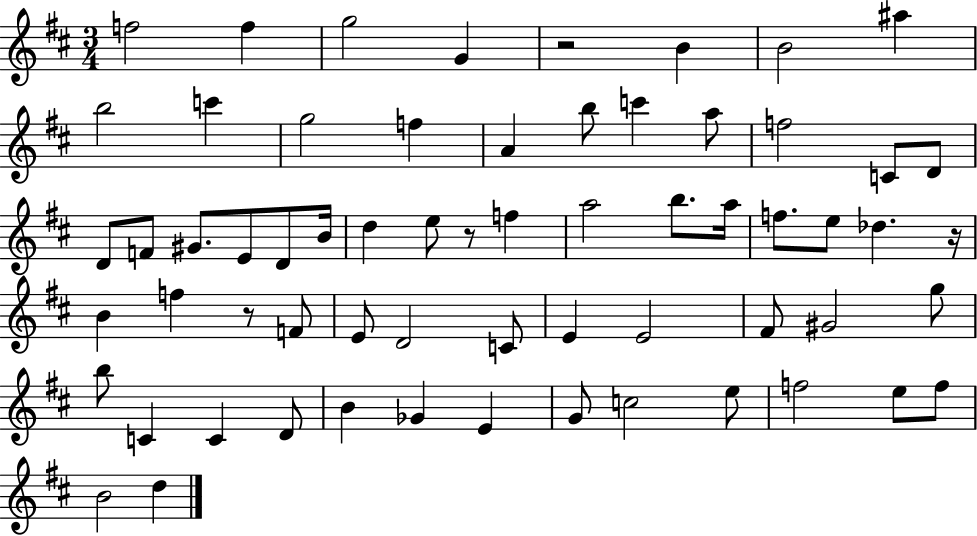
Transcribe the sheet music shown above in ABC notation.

X:1
T:
M:3/4
L:1/8
K:D
=f4 =f2 | g4 G2 | z4 B2 | B4 ^a2 |
b4 =c'2 | g4 =f2 | A2 b =c'2 a | =f4 =C D |
D =F ^G3/2 E D B/2 | d2 e z =f2 | a4 b3/2 a/2 | =f3/2 e _d3 z/2 |
B2 =f2 z =F | E D4 =C | E2 E4 | F ^G4 =g |
b =C2 =C2 D | B2 _G2 E2 | G =c4 e | =f4 e =f |
B4 d2 |]